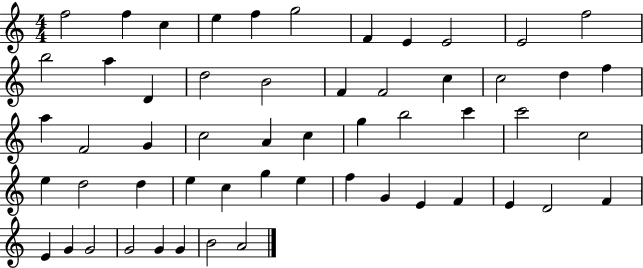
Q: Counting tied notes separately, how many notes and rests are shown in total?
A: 55